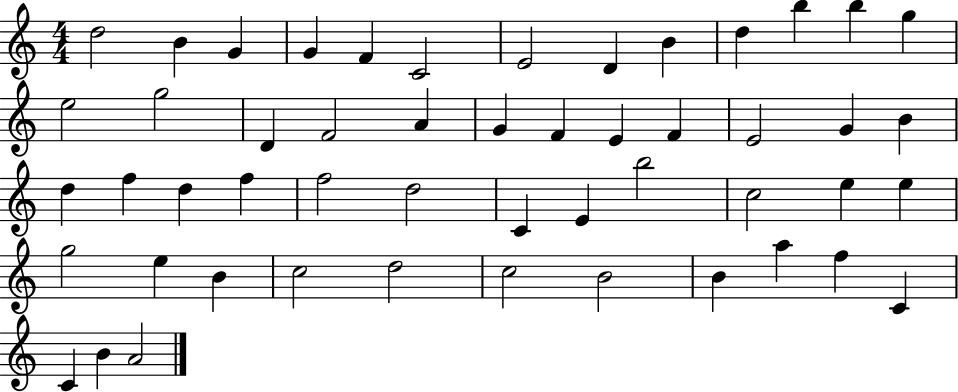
{
  \clef treble
  \numericTimeSignature
  \time 4/4
  \key c \major
  d''2 b'4 g'4 | g'4 f'4 c'2 | e'2 d'4 b'4 | d''4 b''4 b''4 g''4 | \break e''2 g''2 | d'4 f'2 a'4 | g'4 f'4 e'4 f'4 | e'2 g'4 b'4 | \break d''4 f''4 d''4 f''4 | f''2 d''2 | c'4 e'4 b''2 | c''2 e''4 e''4 | \break g''2 e''4 b'4 | c''2 d''2 | c''2 b'2 | b'4 a''4 f''4 c'4 | \break c'4 b'4 a'2 | \bar "|."
}